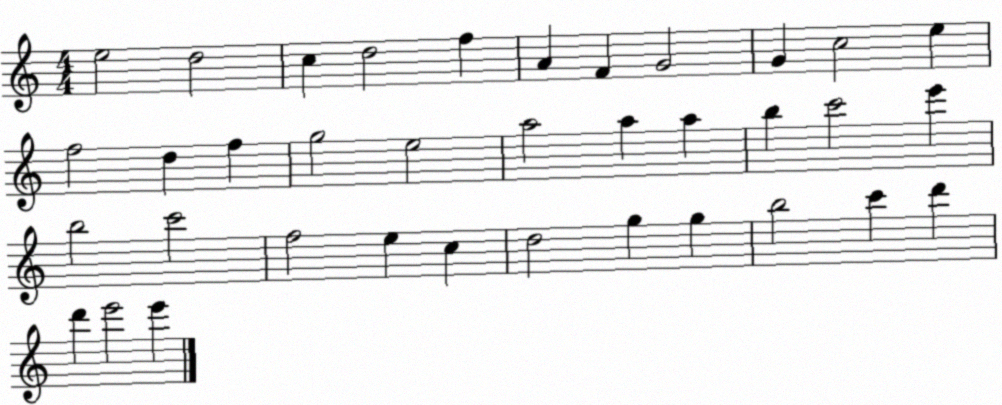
X:1
T:
M:4/4
L:1/8
K:C
e4 d4 | c2 d4 f2 | A2 F2 G4 | G2 c4 e2 |
f4 d2 f2 | g4 e4 | a4 a2 a2 | b2 c'4 e'2 |
b4 c'4 | f4 e2 c2 | d4 g2 g2 | b4 c'2 d'2 |
d'2 e'4 e'2 |]